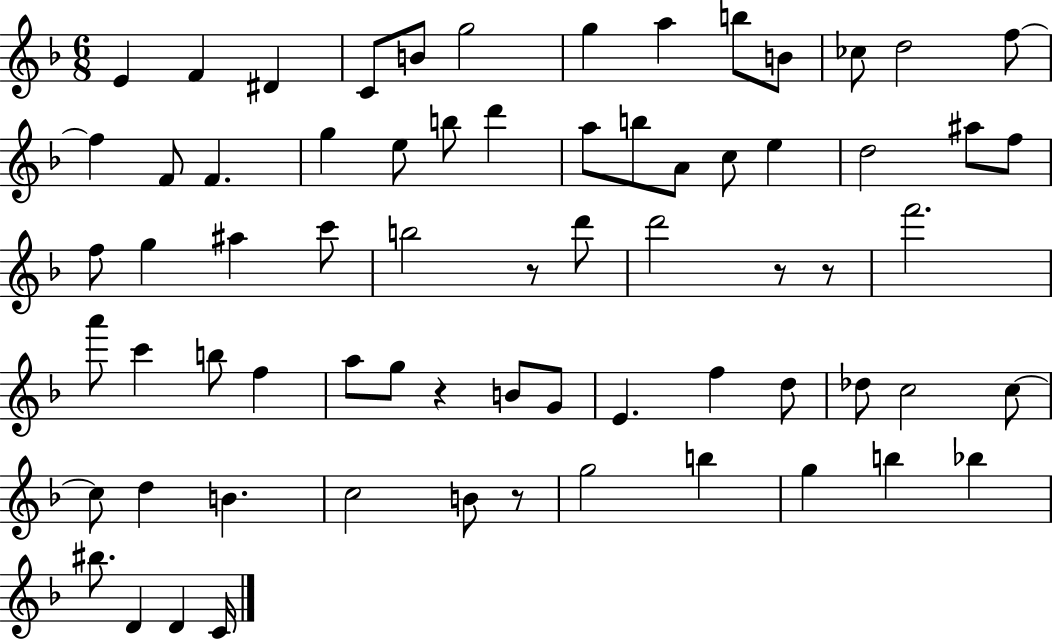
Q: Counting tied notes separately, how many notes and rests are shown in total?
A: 69